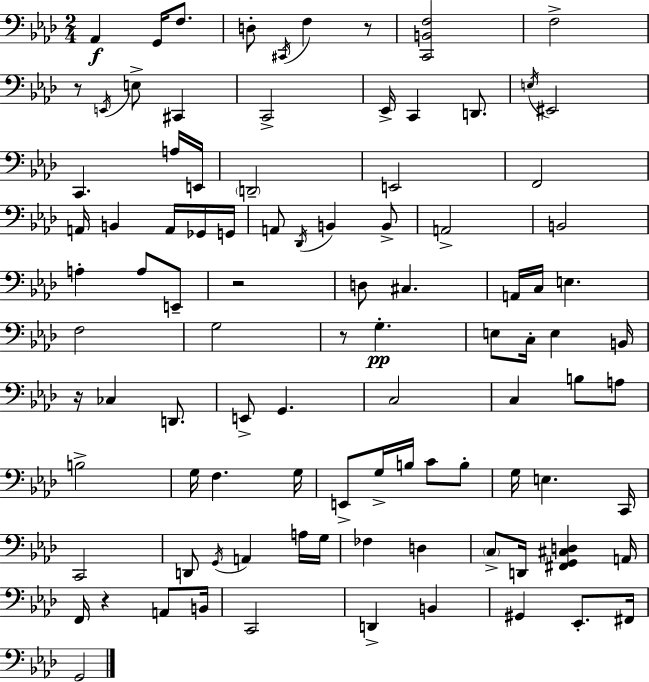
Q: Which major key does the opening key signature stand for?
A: Ab major